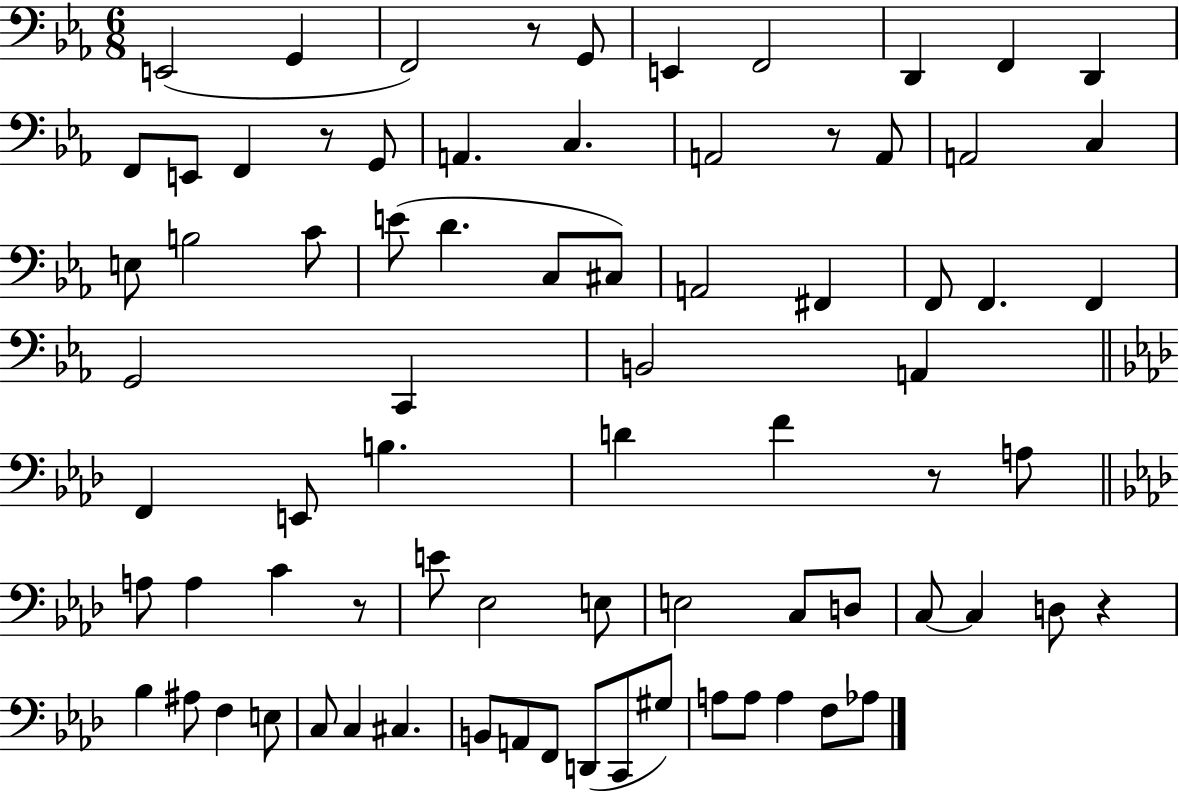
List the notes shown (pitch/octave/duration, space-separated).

E2/h G2/q F2/h R/e G2/e E2/q F2/h D2/q F2/q D2/q F2/e E2/e F2/q R/e G2/e A2/q. C3/q. A2/h R/e A2/e A2/h C3/q E3/e B3/h C4/e E4/e D4/q. C3/e C#3/e A2/h F#2/q F2/e F2/q. F2/q G2/h C2/q B2/h A2/q F2/q E2/e B3/q. D4/q F4/q R/e A3/e A3/e A3/q C4/q R/e E4/e Eb3/h E3/e E3/h C3/e D3/e C3/e C3/q D3/e R/q Bb3/q A#3/e F3/q E3/e C3/e C3/q C#3/q. B2/e A2/e F2/e D2/e C2/e G#3/e A3/e A3/e A3/q F3/e Ab3/e